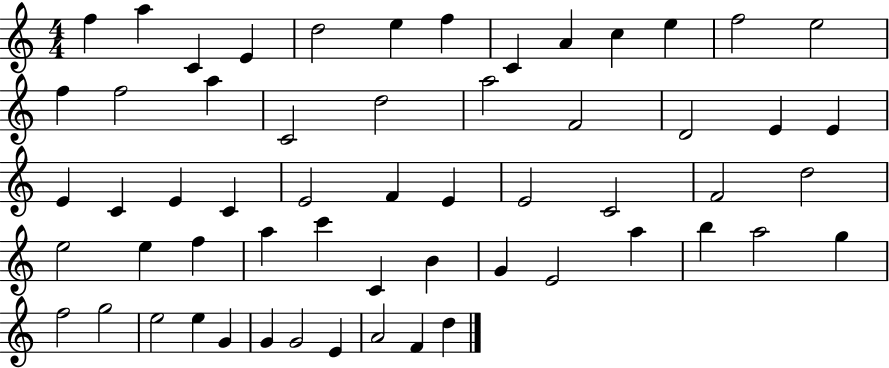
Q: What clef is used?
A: treble